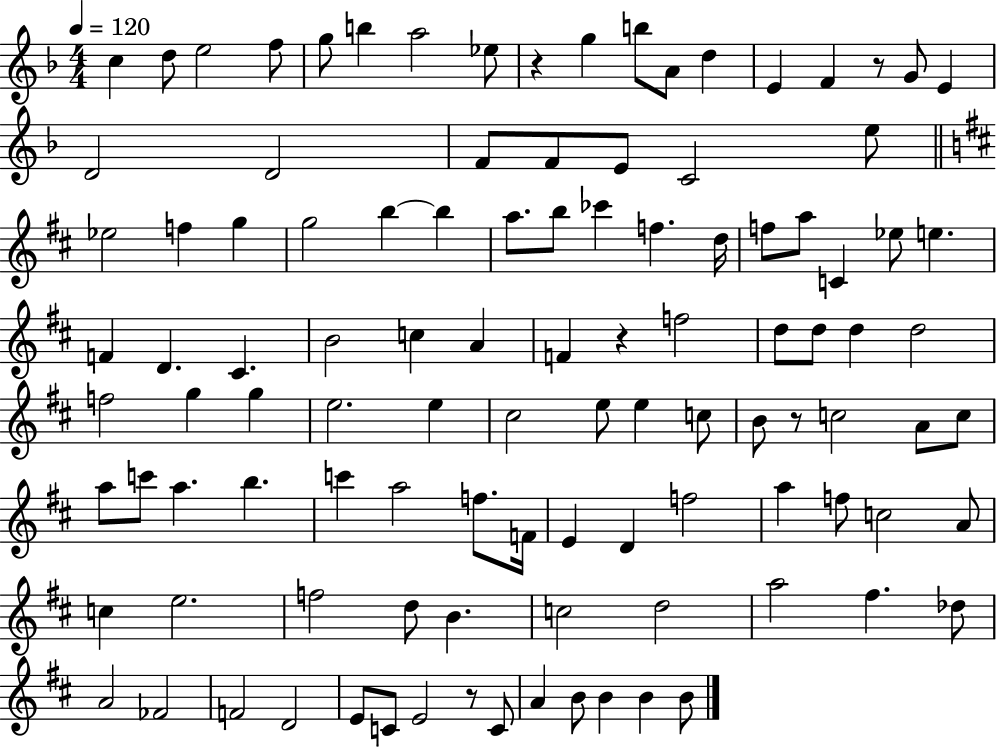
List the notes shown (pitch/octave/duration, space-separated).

C5/q D5/e E5/h F5/e G5/e B5/q A5/h Eb5/e R/q G5/q B5/e A4/e D5/q E4/q F4/q R/e G4/e E4/q D4/h D4/h F4/e F4/e E4/e C4/h E5/e Eb5/h F5/q G5/q G5/h B5/q B5/q A5/e. B5/e Cb6/q F5/q. D5/s F5/e A5/e C4/q Eb5/e E5/q. F4/q D4/q. C#4/q. B4/h C5/q A4/q F4/q R/q F5/h D5/e D5/e D5/q D5/h F5/h G5/q G5/q E5/h. E5/q C#5/h E5/e E5/q C5/e B4/e R/e C5/h A4/e C5/e A5/e C6/e A5/q. B5/q. C6/q A5/h F5/e. F4/s E4/q D4/q F5/h A5/q F5/e C5/h A4/e C5/q E5/h. F5/h D5/e B4/q. C5/h D5/h A5/h F#5/q. Db5/e A4/h Fb4/h F4/h D4/h E4/e C4/e E4/h R/e C4/e A4/q B4/e B4/q B4/q B4/e